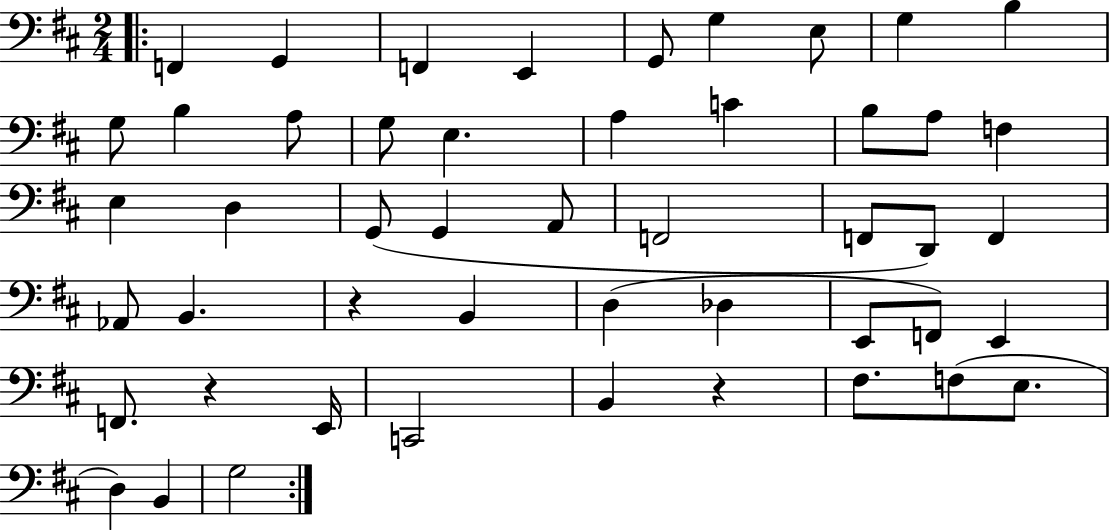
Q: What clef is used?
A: bass